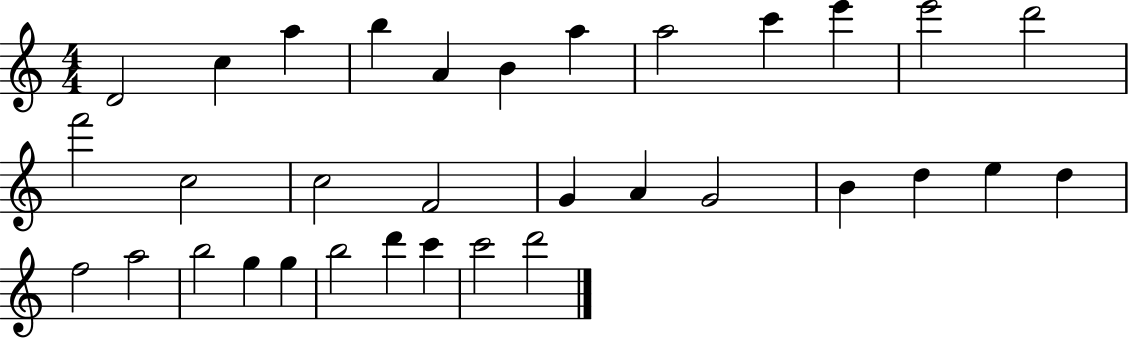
{
  \clef treble
  \numericTimeSignature
  \time 4/4
  \key c \major
  d'2 c''4 a''4 | b''4 a'4 b'4 a''4 | a''2 c'''4 e'''4 | e'''2 d'''2 | \break f'''2 c''2 | c''2 f'2 | g'4 a'4 g'2 | b'4 d''4 e''4 d''4 | \break f''2 a''2 | b''2 g''4 g''4 | b''2 d'''4 c'''4 | c'''2 d'''2 | \break \bar "|."
}